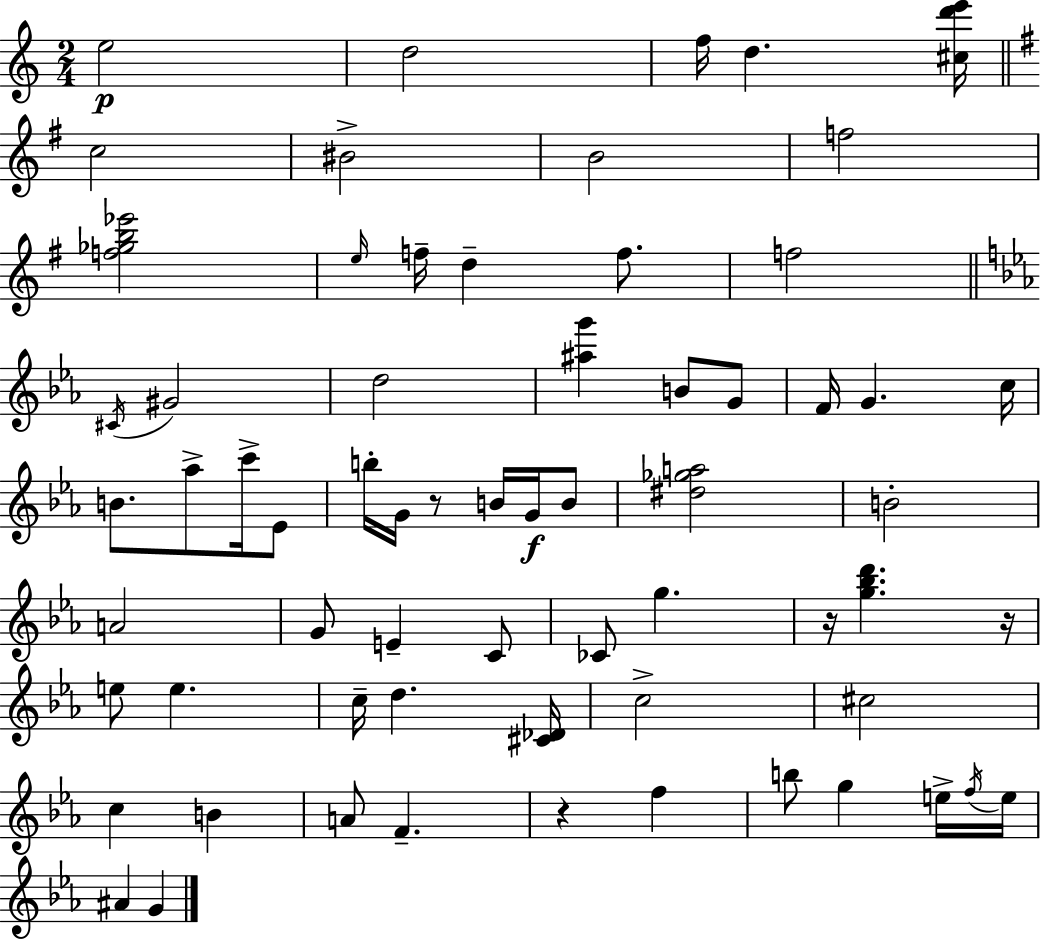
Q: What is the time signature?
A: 2/4